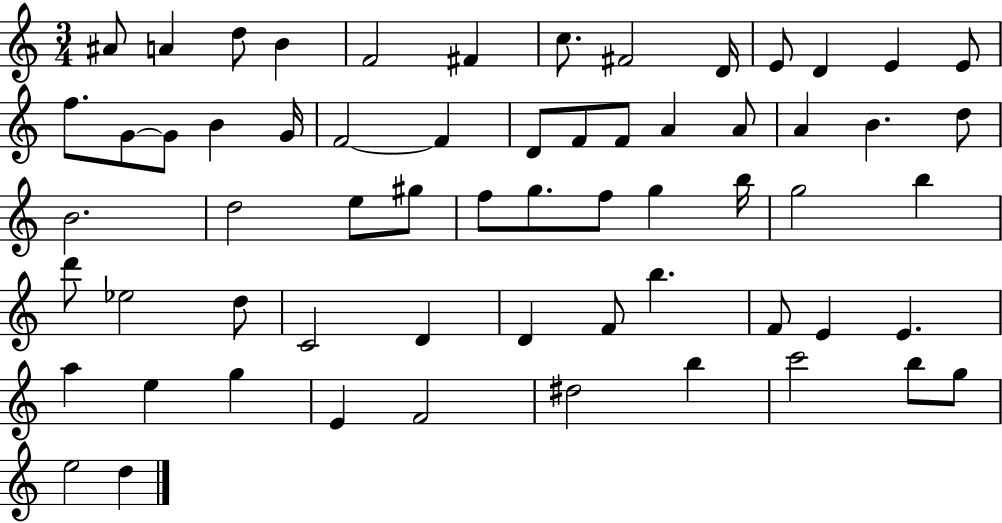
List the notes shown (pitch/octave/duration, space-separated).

A#4/e A4/q D5/e B4/q F4/h F#4/q C5/e. F#4/h D4/s E4/e D4/q E4/q E4/e F5/e. G4/e G4/e B4/q G4/s F4/h F4/q D4/e F4/e F4/e A4/q A4/e A4/q B4/q. D5/e B4/h. D5/h E5/e G#5/e F5/e G5/e. F5/e G5/q B5/s G5/h B5/q D6/e Eb5/h D5/e C4/h D4/q D4/q F4/e B5/q. F4/e E4/q E4/q. A5/q E5/q G5/q E4/q F4/h D#5/h B5/q C6/h B5/e G5/e E5/h D5/q